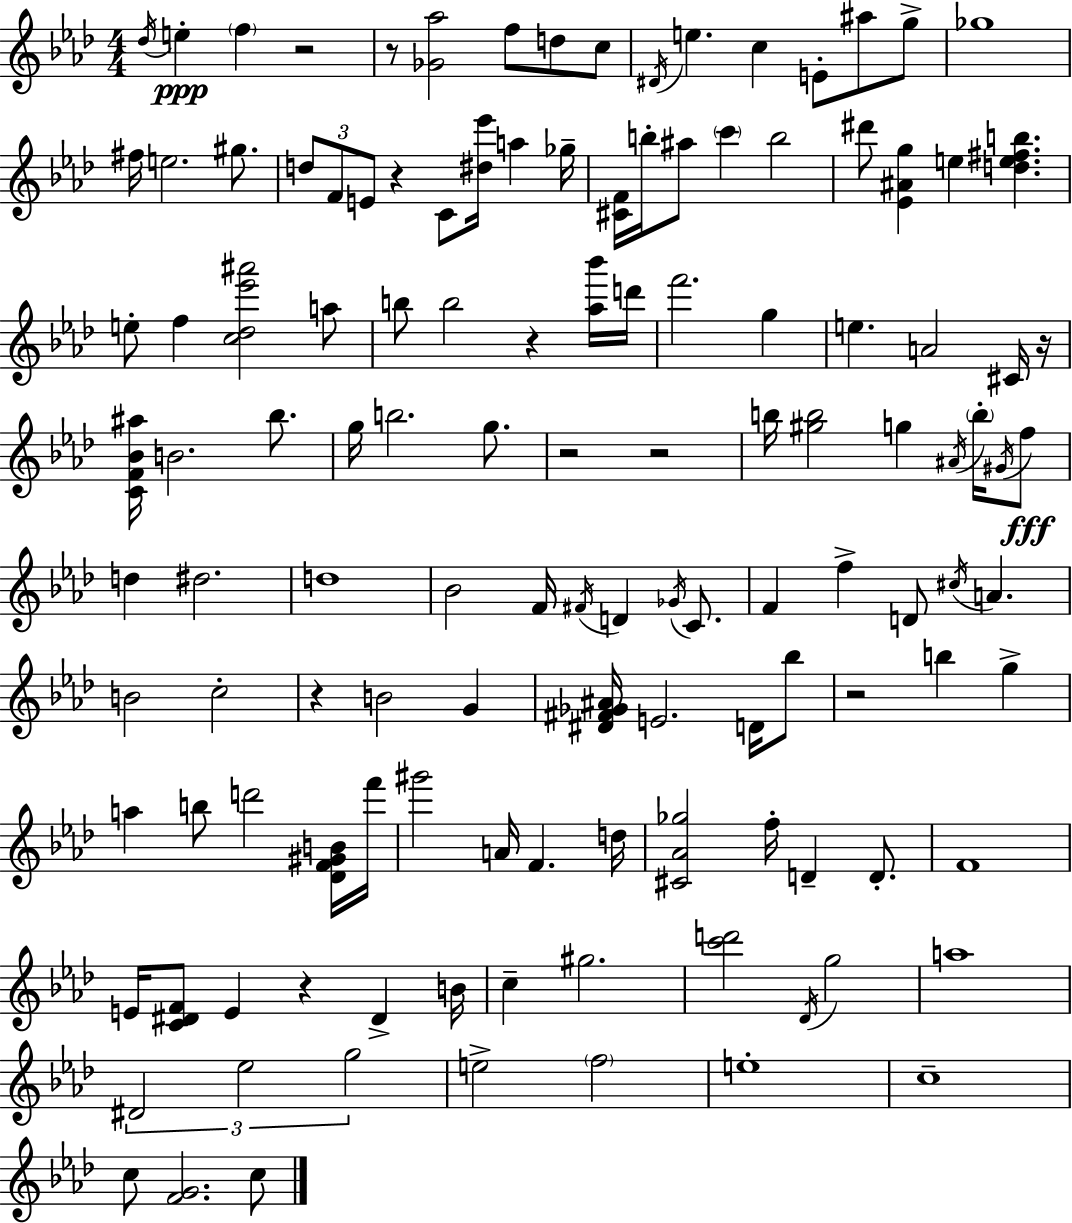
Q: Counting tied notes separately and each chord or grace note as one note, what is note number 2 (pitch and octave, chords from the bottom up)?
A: E5